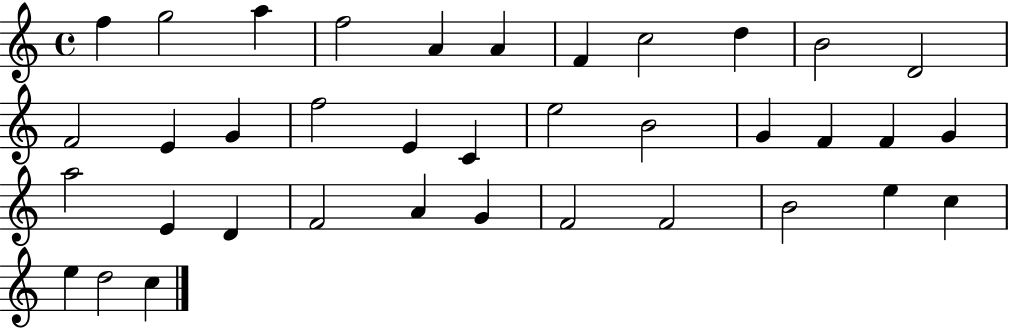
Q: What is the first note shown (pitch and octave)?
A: F5